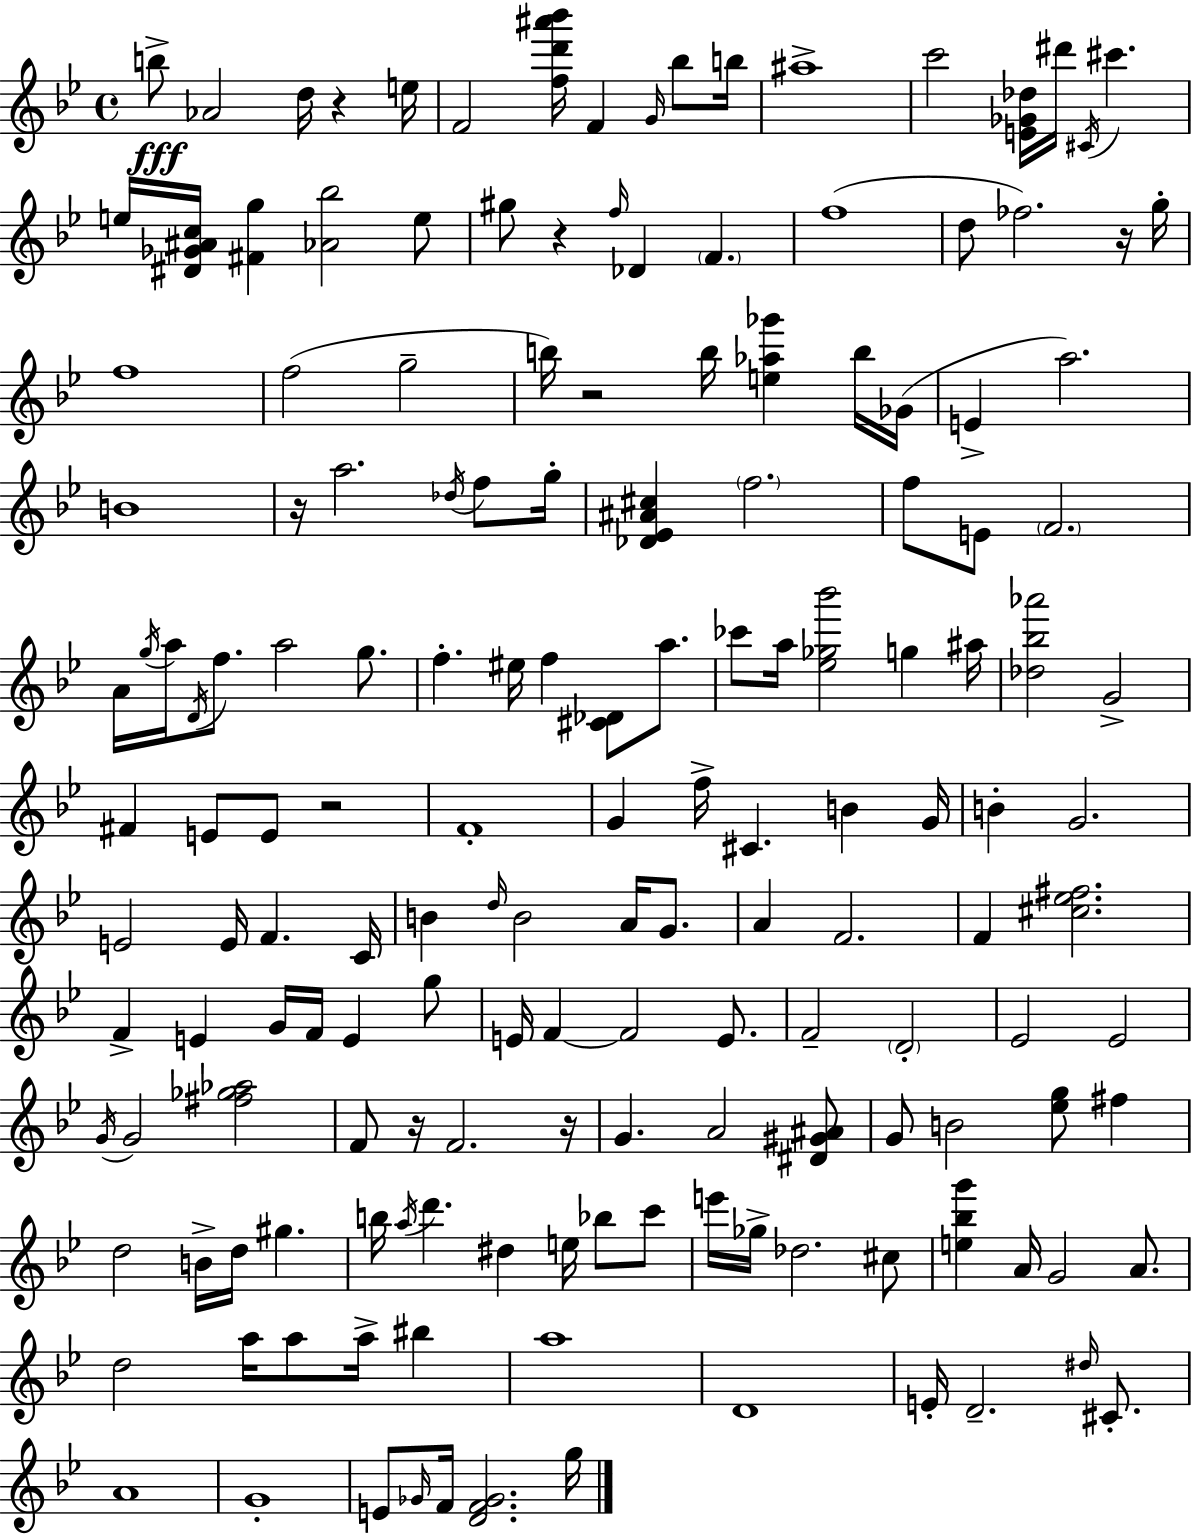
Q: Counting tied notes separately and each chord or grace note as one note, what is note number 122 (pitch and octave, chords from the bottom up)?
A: G#5